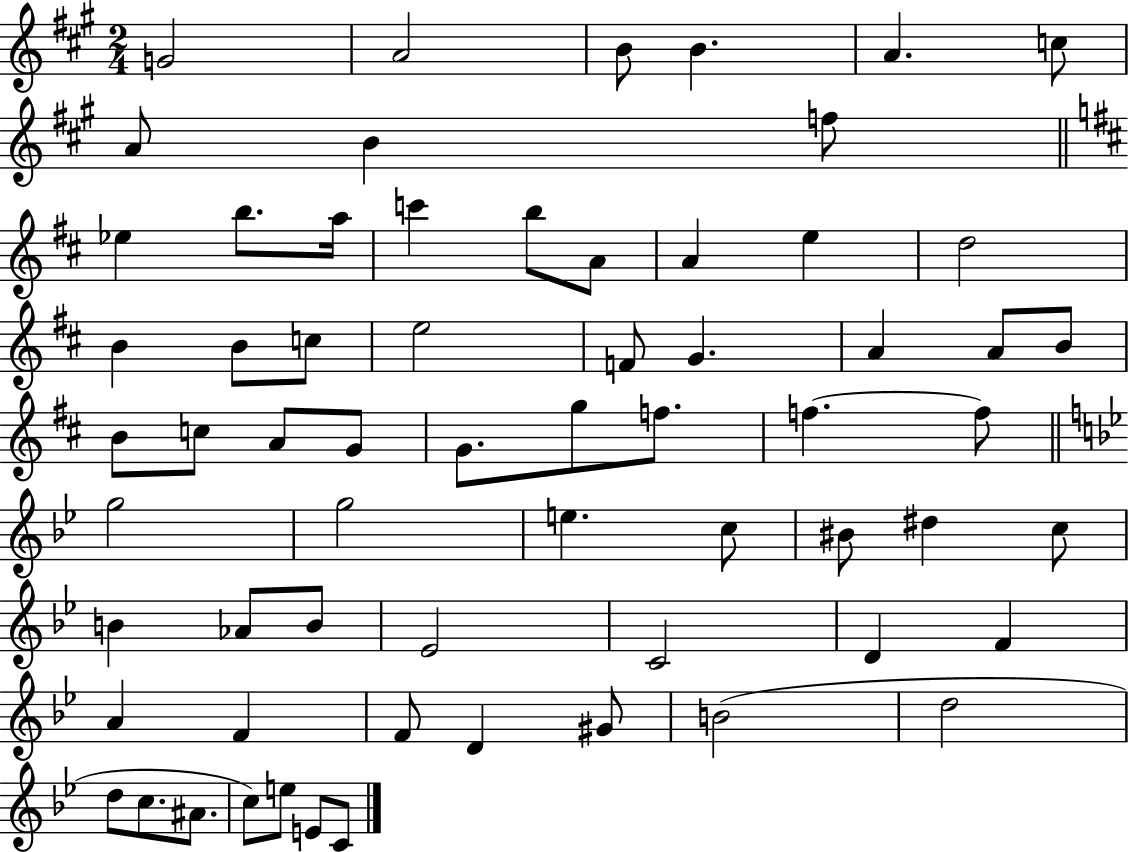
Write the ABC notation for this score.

X:1
T:
M:2/4
L:1/8
K:A
=G4 | A4 | B B3 | A3 =c |
A B2 =f ||
K:D
_e2 b3/2 a/2 | =c'2 b A | A2 e2 | d4 |
B2 B =c | e4 | =F G3 | A2 A B |
B =c A G | G3/2 g =f3/2 | =f3- =f ||
K:Bb
g4 | g4 | =e3 c | ^B ^d2 c |
=B2 _A =B | E4 | C4 | D2 F2 |
A2 F2 | F D2 ^G | (=B4 | d4 |
d c3/2 ^A3/2 | c) =e =E C |]